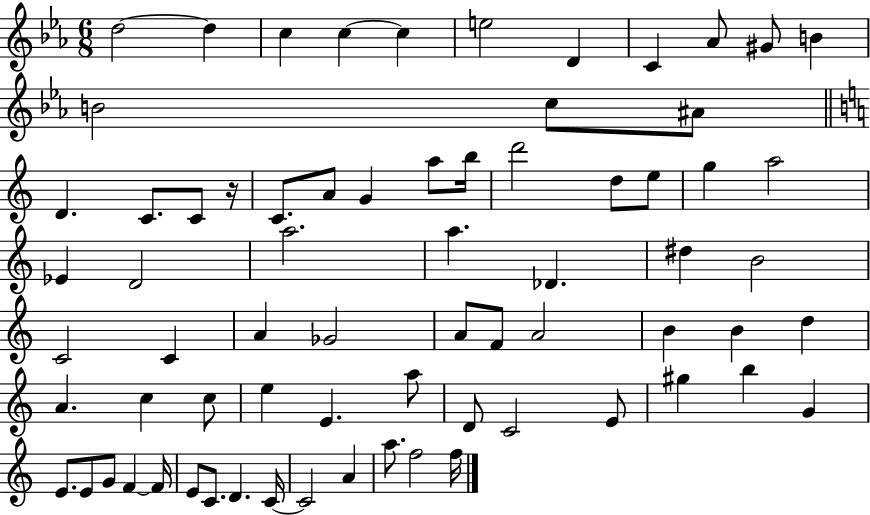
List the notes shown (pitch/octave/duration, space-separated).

D5/h D5/q C5/q C5/q C5/q E5/h D4/q C4/q Ab4/e G#4/e B4/q B4/h C5/e A#4/e D4/q. C4/e. C4/e R/s C4/e. A4/e G4/q A5/e B5/s D6/h D5/e E5/e G5/q A5/h Eb4/q D4/h A5/h. A5/q. Db4/q. D#5/q B4/h C4/h C4/q A4/q Gb4/h A4/e F4/e A4/h B4/q B4/q D5/q A4/q. C5/q C5/e E5/q E4/q. A5/e D4/e C4/h E4/e G#5/q B5/q G4/q E4/e. E4/e G4/e F4/q F4/s E4/e C4/e. D4/q. C4/s C4/h A4/q A5/e. F5/h F5/s